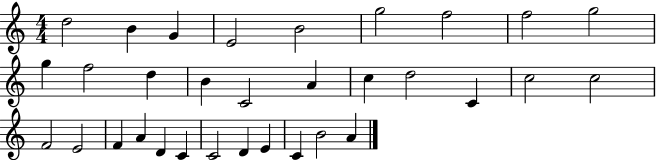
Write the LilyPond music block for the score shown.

{
  \clef treble
  \numericTimeSignature
  \time 4/4
  \key c \major
  d''2 b'4 g'4 | e'2 b'2 | g''2 f''2 | f''2 g''2 | \break g''4 f''2 d''4 | b'4 c'2 a'4 | c''4 d''2 c'4 | c''2 c''2 | \break f'2 e'2 | f'4 a'4 d'4 c'4 | c'2 d'4 e'4 | c'4 b'2 a'4 | \break \bar "|."
}